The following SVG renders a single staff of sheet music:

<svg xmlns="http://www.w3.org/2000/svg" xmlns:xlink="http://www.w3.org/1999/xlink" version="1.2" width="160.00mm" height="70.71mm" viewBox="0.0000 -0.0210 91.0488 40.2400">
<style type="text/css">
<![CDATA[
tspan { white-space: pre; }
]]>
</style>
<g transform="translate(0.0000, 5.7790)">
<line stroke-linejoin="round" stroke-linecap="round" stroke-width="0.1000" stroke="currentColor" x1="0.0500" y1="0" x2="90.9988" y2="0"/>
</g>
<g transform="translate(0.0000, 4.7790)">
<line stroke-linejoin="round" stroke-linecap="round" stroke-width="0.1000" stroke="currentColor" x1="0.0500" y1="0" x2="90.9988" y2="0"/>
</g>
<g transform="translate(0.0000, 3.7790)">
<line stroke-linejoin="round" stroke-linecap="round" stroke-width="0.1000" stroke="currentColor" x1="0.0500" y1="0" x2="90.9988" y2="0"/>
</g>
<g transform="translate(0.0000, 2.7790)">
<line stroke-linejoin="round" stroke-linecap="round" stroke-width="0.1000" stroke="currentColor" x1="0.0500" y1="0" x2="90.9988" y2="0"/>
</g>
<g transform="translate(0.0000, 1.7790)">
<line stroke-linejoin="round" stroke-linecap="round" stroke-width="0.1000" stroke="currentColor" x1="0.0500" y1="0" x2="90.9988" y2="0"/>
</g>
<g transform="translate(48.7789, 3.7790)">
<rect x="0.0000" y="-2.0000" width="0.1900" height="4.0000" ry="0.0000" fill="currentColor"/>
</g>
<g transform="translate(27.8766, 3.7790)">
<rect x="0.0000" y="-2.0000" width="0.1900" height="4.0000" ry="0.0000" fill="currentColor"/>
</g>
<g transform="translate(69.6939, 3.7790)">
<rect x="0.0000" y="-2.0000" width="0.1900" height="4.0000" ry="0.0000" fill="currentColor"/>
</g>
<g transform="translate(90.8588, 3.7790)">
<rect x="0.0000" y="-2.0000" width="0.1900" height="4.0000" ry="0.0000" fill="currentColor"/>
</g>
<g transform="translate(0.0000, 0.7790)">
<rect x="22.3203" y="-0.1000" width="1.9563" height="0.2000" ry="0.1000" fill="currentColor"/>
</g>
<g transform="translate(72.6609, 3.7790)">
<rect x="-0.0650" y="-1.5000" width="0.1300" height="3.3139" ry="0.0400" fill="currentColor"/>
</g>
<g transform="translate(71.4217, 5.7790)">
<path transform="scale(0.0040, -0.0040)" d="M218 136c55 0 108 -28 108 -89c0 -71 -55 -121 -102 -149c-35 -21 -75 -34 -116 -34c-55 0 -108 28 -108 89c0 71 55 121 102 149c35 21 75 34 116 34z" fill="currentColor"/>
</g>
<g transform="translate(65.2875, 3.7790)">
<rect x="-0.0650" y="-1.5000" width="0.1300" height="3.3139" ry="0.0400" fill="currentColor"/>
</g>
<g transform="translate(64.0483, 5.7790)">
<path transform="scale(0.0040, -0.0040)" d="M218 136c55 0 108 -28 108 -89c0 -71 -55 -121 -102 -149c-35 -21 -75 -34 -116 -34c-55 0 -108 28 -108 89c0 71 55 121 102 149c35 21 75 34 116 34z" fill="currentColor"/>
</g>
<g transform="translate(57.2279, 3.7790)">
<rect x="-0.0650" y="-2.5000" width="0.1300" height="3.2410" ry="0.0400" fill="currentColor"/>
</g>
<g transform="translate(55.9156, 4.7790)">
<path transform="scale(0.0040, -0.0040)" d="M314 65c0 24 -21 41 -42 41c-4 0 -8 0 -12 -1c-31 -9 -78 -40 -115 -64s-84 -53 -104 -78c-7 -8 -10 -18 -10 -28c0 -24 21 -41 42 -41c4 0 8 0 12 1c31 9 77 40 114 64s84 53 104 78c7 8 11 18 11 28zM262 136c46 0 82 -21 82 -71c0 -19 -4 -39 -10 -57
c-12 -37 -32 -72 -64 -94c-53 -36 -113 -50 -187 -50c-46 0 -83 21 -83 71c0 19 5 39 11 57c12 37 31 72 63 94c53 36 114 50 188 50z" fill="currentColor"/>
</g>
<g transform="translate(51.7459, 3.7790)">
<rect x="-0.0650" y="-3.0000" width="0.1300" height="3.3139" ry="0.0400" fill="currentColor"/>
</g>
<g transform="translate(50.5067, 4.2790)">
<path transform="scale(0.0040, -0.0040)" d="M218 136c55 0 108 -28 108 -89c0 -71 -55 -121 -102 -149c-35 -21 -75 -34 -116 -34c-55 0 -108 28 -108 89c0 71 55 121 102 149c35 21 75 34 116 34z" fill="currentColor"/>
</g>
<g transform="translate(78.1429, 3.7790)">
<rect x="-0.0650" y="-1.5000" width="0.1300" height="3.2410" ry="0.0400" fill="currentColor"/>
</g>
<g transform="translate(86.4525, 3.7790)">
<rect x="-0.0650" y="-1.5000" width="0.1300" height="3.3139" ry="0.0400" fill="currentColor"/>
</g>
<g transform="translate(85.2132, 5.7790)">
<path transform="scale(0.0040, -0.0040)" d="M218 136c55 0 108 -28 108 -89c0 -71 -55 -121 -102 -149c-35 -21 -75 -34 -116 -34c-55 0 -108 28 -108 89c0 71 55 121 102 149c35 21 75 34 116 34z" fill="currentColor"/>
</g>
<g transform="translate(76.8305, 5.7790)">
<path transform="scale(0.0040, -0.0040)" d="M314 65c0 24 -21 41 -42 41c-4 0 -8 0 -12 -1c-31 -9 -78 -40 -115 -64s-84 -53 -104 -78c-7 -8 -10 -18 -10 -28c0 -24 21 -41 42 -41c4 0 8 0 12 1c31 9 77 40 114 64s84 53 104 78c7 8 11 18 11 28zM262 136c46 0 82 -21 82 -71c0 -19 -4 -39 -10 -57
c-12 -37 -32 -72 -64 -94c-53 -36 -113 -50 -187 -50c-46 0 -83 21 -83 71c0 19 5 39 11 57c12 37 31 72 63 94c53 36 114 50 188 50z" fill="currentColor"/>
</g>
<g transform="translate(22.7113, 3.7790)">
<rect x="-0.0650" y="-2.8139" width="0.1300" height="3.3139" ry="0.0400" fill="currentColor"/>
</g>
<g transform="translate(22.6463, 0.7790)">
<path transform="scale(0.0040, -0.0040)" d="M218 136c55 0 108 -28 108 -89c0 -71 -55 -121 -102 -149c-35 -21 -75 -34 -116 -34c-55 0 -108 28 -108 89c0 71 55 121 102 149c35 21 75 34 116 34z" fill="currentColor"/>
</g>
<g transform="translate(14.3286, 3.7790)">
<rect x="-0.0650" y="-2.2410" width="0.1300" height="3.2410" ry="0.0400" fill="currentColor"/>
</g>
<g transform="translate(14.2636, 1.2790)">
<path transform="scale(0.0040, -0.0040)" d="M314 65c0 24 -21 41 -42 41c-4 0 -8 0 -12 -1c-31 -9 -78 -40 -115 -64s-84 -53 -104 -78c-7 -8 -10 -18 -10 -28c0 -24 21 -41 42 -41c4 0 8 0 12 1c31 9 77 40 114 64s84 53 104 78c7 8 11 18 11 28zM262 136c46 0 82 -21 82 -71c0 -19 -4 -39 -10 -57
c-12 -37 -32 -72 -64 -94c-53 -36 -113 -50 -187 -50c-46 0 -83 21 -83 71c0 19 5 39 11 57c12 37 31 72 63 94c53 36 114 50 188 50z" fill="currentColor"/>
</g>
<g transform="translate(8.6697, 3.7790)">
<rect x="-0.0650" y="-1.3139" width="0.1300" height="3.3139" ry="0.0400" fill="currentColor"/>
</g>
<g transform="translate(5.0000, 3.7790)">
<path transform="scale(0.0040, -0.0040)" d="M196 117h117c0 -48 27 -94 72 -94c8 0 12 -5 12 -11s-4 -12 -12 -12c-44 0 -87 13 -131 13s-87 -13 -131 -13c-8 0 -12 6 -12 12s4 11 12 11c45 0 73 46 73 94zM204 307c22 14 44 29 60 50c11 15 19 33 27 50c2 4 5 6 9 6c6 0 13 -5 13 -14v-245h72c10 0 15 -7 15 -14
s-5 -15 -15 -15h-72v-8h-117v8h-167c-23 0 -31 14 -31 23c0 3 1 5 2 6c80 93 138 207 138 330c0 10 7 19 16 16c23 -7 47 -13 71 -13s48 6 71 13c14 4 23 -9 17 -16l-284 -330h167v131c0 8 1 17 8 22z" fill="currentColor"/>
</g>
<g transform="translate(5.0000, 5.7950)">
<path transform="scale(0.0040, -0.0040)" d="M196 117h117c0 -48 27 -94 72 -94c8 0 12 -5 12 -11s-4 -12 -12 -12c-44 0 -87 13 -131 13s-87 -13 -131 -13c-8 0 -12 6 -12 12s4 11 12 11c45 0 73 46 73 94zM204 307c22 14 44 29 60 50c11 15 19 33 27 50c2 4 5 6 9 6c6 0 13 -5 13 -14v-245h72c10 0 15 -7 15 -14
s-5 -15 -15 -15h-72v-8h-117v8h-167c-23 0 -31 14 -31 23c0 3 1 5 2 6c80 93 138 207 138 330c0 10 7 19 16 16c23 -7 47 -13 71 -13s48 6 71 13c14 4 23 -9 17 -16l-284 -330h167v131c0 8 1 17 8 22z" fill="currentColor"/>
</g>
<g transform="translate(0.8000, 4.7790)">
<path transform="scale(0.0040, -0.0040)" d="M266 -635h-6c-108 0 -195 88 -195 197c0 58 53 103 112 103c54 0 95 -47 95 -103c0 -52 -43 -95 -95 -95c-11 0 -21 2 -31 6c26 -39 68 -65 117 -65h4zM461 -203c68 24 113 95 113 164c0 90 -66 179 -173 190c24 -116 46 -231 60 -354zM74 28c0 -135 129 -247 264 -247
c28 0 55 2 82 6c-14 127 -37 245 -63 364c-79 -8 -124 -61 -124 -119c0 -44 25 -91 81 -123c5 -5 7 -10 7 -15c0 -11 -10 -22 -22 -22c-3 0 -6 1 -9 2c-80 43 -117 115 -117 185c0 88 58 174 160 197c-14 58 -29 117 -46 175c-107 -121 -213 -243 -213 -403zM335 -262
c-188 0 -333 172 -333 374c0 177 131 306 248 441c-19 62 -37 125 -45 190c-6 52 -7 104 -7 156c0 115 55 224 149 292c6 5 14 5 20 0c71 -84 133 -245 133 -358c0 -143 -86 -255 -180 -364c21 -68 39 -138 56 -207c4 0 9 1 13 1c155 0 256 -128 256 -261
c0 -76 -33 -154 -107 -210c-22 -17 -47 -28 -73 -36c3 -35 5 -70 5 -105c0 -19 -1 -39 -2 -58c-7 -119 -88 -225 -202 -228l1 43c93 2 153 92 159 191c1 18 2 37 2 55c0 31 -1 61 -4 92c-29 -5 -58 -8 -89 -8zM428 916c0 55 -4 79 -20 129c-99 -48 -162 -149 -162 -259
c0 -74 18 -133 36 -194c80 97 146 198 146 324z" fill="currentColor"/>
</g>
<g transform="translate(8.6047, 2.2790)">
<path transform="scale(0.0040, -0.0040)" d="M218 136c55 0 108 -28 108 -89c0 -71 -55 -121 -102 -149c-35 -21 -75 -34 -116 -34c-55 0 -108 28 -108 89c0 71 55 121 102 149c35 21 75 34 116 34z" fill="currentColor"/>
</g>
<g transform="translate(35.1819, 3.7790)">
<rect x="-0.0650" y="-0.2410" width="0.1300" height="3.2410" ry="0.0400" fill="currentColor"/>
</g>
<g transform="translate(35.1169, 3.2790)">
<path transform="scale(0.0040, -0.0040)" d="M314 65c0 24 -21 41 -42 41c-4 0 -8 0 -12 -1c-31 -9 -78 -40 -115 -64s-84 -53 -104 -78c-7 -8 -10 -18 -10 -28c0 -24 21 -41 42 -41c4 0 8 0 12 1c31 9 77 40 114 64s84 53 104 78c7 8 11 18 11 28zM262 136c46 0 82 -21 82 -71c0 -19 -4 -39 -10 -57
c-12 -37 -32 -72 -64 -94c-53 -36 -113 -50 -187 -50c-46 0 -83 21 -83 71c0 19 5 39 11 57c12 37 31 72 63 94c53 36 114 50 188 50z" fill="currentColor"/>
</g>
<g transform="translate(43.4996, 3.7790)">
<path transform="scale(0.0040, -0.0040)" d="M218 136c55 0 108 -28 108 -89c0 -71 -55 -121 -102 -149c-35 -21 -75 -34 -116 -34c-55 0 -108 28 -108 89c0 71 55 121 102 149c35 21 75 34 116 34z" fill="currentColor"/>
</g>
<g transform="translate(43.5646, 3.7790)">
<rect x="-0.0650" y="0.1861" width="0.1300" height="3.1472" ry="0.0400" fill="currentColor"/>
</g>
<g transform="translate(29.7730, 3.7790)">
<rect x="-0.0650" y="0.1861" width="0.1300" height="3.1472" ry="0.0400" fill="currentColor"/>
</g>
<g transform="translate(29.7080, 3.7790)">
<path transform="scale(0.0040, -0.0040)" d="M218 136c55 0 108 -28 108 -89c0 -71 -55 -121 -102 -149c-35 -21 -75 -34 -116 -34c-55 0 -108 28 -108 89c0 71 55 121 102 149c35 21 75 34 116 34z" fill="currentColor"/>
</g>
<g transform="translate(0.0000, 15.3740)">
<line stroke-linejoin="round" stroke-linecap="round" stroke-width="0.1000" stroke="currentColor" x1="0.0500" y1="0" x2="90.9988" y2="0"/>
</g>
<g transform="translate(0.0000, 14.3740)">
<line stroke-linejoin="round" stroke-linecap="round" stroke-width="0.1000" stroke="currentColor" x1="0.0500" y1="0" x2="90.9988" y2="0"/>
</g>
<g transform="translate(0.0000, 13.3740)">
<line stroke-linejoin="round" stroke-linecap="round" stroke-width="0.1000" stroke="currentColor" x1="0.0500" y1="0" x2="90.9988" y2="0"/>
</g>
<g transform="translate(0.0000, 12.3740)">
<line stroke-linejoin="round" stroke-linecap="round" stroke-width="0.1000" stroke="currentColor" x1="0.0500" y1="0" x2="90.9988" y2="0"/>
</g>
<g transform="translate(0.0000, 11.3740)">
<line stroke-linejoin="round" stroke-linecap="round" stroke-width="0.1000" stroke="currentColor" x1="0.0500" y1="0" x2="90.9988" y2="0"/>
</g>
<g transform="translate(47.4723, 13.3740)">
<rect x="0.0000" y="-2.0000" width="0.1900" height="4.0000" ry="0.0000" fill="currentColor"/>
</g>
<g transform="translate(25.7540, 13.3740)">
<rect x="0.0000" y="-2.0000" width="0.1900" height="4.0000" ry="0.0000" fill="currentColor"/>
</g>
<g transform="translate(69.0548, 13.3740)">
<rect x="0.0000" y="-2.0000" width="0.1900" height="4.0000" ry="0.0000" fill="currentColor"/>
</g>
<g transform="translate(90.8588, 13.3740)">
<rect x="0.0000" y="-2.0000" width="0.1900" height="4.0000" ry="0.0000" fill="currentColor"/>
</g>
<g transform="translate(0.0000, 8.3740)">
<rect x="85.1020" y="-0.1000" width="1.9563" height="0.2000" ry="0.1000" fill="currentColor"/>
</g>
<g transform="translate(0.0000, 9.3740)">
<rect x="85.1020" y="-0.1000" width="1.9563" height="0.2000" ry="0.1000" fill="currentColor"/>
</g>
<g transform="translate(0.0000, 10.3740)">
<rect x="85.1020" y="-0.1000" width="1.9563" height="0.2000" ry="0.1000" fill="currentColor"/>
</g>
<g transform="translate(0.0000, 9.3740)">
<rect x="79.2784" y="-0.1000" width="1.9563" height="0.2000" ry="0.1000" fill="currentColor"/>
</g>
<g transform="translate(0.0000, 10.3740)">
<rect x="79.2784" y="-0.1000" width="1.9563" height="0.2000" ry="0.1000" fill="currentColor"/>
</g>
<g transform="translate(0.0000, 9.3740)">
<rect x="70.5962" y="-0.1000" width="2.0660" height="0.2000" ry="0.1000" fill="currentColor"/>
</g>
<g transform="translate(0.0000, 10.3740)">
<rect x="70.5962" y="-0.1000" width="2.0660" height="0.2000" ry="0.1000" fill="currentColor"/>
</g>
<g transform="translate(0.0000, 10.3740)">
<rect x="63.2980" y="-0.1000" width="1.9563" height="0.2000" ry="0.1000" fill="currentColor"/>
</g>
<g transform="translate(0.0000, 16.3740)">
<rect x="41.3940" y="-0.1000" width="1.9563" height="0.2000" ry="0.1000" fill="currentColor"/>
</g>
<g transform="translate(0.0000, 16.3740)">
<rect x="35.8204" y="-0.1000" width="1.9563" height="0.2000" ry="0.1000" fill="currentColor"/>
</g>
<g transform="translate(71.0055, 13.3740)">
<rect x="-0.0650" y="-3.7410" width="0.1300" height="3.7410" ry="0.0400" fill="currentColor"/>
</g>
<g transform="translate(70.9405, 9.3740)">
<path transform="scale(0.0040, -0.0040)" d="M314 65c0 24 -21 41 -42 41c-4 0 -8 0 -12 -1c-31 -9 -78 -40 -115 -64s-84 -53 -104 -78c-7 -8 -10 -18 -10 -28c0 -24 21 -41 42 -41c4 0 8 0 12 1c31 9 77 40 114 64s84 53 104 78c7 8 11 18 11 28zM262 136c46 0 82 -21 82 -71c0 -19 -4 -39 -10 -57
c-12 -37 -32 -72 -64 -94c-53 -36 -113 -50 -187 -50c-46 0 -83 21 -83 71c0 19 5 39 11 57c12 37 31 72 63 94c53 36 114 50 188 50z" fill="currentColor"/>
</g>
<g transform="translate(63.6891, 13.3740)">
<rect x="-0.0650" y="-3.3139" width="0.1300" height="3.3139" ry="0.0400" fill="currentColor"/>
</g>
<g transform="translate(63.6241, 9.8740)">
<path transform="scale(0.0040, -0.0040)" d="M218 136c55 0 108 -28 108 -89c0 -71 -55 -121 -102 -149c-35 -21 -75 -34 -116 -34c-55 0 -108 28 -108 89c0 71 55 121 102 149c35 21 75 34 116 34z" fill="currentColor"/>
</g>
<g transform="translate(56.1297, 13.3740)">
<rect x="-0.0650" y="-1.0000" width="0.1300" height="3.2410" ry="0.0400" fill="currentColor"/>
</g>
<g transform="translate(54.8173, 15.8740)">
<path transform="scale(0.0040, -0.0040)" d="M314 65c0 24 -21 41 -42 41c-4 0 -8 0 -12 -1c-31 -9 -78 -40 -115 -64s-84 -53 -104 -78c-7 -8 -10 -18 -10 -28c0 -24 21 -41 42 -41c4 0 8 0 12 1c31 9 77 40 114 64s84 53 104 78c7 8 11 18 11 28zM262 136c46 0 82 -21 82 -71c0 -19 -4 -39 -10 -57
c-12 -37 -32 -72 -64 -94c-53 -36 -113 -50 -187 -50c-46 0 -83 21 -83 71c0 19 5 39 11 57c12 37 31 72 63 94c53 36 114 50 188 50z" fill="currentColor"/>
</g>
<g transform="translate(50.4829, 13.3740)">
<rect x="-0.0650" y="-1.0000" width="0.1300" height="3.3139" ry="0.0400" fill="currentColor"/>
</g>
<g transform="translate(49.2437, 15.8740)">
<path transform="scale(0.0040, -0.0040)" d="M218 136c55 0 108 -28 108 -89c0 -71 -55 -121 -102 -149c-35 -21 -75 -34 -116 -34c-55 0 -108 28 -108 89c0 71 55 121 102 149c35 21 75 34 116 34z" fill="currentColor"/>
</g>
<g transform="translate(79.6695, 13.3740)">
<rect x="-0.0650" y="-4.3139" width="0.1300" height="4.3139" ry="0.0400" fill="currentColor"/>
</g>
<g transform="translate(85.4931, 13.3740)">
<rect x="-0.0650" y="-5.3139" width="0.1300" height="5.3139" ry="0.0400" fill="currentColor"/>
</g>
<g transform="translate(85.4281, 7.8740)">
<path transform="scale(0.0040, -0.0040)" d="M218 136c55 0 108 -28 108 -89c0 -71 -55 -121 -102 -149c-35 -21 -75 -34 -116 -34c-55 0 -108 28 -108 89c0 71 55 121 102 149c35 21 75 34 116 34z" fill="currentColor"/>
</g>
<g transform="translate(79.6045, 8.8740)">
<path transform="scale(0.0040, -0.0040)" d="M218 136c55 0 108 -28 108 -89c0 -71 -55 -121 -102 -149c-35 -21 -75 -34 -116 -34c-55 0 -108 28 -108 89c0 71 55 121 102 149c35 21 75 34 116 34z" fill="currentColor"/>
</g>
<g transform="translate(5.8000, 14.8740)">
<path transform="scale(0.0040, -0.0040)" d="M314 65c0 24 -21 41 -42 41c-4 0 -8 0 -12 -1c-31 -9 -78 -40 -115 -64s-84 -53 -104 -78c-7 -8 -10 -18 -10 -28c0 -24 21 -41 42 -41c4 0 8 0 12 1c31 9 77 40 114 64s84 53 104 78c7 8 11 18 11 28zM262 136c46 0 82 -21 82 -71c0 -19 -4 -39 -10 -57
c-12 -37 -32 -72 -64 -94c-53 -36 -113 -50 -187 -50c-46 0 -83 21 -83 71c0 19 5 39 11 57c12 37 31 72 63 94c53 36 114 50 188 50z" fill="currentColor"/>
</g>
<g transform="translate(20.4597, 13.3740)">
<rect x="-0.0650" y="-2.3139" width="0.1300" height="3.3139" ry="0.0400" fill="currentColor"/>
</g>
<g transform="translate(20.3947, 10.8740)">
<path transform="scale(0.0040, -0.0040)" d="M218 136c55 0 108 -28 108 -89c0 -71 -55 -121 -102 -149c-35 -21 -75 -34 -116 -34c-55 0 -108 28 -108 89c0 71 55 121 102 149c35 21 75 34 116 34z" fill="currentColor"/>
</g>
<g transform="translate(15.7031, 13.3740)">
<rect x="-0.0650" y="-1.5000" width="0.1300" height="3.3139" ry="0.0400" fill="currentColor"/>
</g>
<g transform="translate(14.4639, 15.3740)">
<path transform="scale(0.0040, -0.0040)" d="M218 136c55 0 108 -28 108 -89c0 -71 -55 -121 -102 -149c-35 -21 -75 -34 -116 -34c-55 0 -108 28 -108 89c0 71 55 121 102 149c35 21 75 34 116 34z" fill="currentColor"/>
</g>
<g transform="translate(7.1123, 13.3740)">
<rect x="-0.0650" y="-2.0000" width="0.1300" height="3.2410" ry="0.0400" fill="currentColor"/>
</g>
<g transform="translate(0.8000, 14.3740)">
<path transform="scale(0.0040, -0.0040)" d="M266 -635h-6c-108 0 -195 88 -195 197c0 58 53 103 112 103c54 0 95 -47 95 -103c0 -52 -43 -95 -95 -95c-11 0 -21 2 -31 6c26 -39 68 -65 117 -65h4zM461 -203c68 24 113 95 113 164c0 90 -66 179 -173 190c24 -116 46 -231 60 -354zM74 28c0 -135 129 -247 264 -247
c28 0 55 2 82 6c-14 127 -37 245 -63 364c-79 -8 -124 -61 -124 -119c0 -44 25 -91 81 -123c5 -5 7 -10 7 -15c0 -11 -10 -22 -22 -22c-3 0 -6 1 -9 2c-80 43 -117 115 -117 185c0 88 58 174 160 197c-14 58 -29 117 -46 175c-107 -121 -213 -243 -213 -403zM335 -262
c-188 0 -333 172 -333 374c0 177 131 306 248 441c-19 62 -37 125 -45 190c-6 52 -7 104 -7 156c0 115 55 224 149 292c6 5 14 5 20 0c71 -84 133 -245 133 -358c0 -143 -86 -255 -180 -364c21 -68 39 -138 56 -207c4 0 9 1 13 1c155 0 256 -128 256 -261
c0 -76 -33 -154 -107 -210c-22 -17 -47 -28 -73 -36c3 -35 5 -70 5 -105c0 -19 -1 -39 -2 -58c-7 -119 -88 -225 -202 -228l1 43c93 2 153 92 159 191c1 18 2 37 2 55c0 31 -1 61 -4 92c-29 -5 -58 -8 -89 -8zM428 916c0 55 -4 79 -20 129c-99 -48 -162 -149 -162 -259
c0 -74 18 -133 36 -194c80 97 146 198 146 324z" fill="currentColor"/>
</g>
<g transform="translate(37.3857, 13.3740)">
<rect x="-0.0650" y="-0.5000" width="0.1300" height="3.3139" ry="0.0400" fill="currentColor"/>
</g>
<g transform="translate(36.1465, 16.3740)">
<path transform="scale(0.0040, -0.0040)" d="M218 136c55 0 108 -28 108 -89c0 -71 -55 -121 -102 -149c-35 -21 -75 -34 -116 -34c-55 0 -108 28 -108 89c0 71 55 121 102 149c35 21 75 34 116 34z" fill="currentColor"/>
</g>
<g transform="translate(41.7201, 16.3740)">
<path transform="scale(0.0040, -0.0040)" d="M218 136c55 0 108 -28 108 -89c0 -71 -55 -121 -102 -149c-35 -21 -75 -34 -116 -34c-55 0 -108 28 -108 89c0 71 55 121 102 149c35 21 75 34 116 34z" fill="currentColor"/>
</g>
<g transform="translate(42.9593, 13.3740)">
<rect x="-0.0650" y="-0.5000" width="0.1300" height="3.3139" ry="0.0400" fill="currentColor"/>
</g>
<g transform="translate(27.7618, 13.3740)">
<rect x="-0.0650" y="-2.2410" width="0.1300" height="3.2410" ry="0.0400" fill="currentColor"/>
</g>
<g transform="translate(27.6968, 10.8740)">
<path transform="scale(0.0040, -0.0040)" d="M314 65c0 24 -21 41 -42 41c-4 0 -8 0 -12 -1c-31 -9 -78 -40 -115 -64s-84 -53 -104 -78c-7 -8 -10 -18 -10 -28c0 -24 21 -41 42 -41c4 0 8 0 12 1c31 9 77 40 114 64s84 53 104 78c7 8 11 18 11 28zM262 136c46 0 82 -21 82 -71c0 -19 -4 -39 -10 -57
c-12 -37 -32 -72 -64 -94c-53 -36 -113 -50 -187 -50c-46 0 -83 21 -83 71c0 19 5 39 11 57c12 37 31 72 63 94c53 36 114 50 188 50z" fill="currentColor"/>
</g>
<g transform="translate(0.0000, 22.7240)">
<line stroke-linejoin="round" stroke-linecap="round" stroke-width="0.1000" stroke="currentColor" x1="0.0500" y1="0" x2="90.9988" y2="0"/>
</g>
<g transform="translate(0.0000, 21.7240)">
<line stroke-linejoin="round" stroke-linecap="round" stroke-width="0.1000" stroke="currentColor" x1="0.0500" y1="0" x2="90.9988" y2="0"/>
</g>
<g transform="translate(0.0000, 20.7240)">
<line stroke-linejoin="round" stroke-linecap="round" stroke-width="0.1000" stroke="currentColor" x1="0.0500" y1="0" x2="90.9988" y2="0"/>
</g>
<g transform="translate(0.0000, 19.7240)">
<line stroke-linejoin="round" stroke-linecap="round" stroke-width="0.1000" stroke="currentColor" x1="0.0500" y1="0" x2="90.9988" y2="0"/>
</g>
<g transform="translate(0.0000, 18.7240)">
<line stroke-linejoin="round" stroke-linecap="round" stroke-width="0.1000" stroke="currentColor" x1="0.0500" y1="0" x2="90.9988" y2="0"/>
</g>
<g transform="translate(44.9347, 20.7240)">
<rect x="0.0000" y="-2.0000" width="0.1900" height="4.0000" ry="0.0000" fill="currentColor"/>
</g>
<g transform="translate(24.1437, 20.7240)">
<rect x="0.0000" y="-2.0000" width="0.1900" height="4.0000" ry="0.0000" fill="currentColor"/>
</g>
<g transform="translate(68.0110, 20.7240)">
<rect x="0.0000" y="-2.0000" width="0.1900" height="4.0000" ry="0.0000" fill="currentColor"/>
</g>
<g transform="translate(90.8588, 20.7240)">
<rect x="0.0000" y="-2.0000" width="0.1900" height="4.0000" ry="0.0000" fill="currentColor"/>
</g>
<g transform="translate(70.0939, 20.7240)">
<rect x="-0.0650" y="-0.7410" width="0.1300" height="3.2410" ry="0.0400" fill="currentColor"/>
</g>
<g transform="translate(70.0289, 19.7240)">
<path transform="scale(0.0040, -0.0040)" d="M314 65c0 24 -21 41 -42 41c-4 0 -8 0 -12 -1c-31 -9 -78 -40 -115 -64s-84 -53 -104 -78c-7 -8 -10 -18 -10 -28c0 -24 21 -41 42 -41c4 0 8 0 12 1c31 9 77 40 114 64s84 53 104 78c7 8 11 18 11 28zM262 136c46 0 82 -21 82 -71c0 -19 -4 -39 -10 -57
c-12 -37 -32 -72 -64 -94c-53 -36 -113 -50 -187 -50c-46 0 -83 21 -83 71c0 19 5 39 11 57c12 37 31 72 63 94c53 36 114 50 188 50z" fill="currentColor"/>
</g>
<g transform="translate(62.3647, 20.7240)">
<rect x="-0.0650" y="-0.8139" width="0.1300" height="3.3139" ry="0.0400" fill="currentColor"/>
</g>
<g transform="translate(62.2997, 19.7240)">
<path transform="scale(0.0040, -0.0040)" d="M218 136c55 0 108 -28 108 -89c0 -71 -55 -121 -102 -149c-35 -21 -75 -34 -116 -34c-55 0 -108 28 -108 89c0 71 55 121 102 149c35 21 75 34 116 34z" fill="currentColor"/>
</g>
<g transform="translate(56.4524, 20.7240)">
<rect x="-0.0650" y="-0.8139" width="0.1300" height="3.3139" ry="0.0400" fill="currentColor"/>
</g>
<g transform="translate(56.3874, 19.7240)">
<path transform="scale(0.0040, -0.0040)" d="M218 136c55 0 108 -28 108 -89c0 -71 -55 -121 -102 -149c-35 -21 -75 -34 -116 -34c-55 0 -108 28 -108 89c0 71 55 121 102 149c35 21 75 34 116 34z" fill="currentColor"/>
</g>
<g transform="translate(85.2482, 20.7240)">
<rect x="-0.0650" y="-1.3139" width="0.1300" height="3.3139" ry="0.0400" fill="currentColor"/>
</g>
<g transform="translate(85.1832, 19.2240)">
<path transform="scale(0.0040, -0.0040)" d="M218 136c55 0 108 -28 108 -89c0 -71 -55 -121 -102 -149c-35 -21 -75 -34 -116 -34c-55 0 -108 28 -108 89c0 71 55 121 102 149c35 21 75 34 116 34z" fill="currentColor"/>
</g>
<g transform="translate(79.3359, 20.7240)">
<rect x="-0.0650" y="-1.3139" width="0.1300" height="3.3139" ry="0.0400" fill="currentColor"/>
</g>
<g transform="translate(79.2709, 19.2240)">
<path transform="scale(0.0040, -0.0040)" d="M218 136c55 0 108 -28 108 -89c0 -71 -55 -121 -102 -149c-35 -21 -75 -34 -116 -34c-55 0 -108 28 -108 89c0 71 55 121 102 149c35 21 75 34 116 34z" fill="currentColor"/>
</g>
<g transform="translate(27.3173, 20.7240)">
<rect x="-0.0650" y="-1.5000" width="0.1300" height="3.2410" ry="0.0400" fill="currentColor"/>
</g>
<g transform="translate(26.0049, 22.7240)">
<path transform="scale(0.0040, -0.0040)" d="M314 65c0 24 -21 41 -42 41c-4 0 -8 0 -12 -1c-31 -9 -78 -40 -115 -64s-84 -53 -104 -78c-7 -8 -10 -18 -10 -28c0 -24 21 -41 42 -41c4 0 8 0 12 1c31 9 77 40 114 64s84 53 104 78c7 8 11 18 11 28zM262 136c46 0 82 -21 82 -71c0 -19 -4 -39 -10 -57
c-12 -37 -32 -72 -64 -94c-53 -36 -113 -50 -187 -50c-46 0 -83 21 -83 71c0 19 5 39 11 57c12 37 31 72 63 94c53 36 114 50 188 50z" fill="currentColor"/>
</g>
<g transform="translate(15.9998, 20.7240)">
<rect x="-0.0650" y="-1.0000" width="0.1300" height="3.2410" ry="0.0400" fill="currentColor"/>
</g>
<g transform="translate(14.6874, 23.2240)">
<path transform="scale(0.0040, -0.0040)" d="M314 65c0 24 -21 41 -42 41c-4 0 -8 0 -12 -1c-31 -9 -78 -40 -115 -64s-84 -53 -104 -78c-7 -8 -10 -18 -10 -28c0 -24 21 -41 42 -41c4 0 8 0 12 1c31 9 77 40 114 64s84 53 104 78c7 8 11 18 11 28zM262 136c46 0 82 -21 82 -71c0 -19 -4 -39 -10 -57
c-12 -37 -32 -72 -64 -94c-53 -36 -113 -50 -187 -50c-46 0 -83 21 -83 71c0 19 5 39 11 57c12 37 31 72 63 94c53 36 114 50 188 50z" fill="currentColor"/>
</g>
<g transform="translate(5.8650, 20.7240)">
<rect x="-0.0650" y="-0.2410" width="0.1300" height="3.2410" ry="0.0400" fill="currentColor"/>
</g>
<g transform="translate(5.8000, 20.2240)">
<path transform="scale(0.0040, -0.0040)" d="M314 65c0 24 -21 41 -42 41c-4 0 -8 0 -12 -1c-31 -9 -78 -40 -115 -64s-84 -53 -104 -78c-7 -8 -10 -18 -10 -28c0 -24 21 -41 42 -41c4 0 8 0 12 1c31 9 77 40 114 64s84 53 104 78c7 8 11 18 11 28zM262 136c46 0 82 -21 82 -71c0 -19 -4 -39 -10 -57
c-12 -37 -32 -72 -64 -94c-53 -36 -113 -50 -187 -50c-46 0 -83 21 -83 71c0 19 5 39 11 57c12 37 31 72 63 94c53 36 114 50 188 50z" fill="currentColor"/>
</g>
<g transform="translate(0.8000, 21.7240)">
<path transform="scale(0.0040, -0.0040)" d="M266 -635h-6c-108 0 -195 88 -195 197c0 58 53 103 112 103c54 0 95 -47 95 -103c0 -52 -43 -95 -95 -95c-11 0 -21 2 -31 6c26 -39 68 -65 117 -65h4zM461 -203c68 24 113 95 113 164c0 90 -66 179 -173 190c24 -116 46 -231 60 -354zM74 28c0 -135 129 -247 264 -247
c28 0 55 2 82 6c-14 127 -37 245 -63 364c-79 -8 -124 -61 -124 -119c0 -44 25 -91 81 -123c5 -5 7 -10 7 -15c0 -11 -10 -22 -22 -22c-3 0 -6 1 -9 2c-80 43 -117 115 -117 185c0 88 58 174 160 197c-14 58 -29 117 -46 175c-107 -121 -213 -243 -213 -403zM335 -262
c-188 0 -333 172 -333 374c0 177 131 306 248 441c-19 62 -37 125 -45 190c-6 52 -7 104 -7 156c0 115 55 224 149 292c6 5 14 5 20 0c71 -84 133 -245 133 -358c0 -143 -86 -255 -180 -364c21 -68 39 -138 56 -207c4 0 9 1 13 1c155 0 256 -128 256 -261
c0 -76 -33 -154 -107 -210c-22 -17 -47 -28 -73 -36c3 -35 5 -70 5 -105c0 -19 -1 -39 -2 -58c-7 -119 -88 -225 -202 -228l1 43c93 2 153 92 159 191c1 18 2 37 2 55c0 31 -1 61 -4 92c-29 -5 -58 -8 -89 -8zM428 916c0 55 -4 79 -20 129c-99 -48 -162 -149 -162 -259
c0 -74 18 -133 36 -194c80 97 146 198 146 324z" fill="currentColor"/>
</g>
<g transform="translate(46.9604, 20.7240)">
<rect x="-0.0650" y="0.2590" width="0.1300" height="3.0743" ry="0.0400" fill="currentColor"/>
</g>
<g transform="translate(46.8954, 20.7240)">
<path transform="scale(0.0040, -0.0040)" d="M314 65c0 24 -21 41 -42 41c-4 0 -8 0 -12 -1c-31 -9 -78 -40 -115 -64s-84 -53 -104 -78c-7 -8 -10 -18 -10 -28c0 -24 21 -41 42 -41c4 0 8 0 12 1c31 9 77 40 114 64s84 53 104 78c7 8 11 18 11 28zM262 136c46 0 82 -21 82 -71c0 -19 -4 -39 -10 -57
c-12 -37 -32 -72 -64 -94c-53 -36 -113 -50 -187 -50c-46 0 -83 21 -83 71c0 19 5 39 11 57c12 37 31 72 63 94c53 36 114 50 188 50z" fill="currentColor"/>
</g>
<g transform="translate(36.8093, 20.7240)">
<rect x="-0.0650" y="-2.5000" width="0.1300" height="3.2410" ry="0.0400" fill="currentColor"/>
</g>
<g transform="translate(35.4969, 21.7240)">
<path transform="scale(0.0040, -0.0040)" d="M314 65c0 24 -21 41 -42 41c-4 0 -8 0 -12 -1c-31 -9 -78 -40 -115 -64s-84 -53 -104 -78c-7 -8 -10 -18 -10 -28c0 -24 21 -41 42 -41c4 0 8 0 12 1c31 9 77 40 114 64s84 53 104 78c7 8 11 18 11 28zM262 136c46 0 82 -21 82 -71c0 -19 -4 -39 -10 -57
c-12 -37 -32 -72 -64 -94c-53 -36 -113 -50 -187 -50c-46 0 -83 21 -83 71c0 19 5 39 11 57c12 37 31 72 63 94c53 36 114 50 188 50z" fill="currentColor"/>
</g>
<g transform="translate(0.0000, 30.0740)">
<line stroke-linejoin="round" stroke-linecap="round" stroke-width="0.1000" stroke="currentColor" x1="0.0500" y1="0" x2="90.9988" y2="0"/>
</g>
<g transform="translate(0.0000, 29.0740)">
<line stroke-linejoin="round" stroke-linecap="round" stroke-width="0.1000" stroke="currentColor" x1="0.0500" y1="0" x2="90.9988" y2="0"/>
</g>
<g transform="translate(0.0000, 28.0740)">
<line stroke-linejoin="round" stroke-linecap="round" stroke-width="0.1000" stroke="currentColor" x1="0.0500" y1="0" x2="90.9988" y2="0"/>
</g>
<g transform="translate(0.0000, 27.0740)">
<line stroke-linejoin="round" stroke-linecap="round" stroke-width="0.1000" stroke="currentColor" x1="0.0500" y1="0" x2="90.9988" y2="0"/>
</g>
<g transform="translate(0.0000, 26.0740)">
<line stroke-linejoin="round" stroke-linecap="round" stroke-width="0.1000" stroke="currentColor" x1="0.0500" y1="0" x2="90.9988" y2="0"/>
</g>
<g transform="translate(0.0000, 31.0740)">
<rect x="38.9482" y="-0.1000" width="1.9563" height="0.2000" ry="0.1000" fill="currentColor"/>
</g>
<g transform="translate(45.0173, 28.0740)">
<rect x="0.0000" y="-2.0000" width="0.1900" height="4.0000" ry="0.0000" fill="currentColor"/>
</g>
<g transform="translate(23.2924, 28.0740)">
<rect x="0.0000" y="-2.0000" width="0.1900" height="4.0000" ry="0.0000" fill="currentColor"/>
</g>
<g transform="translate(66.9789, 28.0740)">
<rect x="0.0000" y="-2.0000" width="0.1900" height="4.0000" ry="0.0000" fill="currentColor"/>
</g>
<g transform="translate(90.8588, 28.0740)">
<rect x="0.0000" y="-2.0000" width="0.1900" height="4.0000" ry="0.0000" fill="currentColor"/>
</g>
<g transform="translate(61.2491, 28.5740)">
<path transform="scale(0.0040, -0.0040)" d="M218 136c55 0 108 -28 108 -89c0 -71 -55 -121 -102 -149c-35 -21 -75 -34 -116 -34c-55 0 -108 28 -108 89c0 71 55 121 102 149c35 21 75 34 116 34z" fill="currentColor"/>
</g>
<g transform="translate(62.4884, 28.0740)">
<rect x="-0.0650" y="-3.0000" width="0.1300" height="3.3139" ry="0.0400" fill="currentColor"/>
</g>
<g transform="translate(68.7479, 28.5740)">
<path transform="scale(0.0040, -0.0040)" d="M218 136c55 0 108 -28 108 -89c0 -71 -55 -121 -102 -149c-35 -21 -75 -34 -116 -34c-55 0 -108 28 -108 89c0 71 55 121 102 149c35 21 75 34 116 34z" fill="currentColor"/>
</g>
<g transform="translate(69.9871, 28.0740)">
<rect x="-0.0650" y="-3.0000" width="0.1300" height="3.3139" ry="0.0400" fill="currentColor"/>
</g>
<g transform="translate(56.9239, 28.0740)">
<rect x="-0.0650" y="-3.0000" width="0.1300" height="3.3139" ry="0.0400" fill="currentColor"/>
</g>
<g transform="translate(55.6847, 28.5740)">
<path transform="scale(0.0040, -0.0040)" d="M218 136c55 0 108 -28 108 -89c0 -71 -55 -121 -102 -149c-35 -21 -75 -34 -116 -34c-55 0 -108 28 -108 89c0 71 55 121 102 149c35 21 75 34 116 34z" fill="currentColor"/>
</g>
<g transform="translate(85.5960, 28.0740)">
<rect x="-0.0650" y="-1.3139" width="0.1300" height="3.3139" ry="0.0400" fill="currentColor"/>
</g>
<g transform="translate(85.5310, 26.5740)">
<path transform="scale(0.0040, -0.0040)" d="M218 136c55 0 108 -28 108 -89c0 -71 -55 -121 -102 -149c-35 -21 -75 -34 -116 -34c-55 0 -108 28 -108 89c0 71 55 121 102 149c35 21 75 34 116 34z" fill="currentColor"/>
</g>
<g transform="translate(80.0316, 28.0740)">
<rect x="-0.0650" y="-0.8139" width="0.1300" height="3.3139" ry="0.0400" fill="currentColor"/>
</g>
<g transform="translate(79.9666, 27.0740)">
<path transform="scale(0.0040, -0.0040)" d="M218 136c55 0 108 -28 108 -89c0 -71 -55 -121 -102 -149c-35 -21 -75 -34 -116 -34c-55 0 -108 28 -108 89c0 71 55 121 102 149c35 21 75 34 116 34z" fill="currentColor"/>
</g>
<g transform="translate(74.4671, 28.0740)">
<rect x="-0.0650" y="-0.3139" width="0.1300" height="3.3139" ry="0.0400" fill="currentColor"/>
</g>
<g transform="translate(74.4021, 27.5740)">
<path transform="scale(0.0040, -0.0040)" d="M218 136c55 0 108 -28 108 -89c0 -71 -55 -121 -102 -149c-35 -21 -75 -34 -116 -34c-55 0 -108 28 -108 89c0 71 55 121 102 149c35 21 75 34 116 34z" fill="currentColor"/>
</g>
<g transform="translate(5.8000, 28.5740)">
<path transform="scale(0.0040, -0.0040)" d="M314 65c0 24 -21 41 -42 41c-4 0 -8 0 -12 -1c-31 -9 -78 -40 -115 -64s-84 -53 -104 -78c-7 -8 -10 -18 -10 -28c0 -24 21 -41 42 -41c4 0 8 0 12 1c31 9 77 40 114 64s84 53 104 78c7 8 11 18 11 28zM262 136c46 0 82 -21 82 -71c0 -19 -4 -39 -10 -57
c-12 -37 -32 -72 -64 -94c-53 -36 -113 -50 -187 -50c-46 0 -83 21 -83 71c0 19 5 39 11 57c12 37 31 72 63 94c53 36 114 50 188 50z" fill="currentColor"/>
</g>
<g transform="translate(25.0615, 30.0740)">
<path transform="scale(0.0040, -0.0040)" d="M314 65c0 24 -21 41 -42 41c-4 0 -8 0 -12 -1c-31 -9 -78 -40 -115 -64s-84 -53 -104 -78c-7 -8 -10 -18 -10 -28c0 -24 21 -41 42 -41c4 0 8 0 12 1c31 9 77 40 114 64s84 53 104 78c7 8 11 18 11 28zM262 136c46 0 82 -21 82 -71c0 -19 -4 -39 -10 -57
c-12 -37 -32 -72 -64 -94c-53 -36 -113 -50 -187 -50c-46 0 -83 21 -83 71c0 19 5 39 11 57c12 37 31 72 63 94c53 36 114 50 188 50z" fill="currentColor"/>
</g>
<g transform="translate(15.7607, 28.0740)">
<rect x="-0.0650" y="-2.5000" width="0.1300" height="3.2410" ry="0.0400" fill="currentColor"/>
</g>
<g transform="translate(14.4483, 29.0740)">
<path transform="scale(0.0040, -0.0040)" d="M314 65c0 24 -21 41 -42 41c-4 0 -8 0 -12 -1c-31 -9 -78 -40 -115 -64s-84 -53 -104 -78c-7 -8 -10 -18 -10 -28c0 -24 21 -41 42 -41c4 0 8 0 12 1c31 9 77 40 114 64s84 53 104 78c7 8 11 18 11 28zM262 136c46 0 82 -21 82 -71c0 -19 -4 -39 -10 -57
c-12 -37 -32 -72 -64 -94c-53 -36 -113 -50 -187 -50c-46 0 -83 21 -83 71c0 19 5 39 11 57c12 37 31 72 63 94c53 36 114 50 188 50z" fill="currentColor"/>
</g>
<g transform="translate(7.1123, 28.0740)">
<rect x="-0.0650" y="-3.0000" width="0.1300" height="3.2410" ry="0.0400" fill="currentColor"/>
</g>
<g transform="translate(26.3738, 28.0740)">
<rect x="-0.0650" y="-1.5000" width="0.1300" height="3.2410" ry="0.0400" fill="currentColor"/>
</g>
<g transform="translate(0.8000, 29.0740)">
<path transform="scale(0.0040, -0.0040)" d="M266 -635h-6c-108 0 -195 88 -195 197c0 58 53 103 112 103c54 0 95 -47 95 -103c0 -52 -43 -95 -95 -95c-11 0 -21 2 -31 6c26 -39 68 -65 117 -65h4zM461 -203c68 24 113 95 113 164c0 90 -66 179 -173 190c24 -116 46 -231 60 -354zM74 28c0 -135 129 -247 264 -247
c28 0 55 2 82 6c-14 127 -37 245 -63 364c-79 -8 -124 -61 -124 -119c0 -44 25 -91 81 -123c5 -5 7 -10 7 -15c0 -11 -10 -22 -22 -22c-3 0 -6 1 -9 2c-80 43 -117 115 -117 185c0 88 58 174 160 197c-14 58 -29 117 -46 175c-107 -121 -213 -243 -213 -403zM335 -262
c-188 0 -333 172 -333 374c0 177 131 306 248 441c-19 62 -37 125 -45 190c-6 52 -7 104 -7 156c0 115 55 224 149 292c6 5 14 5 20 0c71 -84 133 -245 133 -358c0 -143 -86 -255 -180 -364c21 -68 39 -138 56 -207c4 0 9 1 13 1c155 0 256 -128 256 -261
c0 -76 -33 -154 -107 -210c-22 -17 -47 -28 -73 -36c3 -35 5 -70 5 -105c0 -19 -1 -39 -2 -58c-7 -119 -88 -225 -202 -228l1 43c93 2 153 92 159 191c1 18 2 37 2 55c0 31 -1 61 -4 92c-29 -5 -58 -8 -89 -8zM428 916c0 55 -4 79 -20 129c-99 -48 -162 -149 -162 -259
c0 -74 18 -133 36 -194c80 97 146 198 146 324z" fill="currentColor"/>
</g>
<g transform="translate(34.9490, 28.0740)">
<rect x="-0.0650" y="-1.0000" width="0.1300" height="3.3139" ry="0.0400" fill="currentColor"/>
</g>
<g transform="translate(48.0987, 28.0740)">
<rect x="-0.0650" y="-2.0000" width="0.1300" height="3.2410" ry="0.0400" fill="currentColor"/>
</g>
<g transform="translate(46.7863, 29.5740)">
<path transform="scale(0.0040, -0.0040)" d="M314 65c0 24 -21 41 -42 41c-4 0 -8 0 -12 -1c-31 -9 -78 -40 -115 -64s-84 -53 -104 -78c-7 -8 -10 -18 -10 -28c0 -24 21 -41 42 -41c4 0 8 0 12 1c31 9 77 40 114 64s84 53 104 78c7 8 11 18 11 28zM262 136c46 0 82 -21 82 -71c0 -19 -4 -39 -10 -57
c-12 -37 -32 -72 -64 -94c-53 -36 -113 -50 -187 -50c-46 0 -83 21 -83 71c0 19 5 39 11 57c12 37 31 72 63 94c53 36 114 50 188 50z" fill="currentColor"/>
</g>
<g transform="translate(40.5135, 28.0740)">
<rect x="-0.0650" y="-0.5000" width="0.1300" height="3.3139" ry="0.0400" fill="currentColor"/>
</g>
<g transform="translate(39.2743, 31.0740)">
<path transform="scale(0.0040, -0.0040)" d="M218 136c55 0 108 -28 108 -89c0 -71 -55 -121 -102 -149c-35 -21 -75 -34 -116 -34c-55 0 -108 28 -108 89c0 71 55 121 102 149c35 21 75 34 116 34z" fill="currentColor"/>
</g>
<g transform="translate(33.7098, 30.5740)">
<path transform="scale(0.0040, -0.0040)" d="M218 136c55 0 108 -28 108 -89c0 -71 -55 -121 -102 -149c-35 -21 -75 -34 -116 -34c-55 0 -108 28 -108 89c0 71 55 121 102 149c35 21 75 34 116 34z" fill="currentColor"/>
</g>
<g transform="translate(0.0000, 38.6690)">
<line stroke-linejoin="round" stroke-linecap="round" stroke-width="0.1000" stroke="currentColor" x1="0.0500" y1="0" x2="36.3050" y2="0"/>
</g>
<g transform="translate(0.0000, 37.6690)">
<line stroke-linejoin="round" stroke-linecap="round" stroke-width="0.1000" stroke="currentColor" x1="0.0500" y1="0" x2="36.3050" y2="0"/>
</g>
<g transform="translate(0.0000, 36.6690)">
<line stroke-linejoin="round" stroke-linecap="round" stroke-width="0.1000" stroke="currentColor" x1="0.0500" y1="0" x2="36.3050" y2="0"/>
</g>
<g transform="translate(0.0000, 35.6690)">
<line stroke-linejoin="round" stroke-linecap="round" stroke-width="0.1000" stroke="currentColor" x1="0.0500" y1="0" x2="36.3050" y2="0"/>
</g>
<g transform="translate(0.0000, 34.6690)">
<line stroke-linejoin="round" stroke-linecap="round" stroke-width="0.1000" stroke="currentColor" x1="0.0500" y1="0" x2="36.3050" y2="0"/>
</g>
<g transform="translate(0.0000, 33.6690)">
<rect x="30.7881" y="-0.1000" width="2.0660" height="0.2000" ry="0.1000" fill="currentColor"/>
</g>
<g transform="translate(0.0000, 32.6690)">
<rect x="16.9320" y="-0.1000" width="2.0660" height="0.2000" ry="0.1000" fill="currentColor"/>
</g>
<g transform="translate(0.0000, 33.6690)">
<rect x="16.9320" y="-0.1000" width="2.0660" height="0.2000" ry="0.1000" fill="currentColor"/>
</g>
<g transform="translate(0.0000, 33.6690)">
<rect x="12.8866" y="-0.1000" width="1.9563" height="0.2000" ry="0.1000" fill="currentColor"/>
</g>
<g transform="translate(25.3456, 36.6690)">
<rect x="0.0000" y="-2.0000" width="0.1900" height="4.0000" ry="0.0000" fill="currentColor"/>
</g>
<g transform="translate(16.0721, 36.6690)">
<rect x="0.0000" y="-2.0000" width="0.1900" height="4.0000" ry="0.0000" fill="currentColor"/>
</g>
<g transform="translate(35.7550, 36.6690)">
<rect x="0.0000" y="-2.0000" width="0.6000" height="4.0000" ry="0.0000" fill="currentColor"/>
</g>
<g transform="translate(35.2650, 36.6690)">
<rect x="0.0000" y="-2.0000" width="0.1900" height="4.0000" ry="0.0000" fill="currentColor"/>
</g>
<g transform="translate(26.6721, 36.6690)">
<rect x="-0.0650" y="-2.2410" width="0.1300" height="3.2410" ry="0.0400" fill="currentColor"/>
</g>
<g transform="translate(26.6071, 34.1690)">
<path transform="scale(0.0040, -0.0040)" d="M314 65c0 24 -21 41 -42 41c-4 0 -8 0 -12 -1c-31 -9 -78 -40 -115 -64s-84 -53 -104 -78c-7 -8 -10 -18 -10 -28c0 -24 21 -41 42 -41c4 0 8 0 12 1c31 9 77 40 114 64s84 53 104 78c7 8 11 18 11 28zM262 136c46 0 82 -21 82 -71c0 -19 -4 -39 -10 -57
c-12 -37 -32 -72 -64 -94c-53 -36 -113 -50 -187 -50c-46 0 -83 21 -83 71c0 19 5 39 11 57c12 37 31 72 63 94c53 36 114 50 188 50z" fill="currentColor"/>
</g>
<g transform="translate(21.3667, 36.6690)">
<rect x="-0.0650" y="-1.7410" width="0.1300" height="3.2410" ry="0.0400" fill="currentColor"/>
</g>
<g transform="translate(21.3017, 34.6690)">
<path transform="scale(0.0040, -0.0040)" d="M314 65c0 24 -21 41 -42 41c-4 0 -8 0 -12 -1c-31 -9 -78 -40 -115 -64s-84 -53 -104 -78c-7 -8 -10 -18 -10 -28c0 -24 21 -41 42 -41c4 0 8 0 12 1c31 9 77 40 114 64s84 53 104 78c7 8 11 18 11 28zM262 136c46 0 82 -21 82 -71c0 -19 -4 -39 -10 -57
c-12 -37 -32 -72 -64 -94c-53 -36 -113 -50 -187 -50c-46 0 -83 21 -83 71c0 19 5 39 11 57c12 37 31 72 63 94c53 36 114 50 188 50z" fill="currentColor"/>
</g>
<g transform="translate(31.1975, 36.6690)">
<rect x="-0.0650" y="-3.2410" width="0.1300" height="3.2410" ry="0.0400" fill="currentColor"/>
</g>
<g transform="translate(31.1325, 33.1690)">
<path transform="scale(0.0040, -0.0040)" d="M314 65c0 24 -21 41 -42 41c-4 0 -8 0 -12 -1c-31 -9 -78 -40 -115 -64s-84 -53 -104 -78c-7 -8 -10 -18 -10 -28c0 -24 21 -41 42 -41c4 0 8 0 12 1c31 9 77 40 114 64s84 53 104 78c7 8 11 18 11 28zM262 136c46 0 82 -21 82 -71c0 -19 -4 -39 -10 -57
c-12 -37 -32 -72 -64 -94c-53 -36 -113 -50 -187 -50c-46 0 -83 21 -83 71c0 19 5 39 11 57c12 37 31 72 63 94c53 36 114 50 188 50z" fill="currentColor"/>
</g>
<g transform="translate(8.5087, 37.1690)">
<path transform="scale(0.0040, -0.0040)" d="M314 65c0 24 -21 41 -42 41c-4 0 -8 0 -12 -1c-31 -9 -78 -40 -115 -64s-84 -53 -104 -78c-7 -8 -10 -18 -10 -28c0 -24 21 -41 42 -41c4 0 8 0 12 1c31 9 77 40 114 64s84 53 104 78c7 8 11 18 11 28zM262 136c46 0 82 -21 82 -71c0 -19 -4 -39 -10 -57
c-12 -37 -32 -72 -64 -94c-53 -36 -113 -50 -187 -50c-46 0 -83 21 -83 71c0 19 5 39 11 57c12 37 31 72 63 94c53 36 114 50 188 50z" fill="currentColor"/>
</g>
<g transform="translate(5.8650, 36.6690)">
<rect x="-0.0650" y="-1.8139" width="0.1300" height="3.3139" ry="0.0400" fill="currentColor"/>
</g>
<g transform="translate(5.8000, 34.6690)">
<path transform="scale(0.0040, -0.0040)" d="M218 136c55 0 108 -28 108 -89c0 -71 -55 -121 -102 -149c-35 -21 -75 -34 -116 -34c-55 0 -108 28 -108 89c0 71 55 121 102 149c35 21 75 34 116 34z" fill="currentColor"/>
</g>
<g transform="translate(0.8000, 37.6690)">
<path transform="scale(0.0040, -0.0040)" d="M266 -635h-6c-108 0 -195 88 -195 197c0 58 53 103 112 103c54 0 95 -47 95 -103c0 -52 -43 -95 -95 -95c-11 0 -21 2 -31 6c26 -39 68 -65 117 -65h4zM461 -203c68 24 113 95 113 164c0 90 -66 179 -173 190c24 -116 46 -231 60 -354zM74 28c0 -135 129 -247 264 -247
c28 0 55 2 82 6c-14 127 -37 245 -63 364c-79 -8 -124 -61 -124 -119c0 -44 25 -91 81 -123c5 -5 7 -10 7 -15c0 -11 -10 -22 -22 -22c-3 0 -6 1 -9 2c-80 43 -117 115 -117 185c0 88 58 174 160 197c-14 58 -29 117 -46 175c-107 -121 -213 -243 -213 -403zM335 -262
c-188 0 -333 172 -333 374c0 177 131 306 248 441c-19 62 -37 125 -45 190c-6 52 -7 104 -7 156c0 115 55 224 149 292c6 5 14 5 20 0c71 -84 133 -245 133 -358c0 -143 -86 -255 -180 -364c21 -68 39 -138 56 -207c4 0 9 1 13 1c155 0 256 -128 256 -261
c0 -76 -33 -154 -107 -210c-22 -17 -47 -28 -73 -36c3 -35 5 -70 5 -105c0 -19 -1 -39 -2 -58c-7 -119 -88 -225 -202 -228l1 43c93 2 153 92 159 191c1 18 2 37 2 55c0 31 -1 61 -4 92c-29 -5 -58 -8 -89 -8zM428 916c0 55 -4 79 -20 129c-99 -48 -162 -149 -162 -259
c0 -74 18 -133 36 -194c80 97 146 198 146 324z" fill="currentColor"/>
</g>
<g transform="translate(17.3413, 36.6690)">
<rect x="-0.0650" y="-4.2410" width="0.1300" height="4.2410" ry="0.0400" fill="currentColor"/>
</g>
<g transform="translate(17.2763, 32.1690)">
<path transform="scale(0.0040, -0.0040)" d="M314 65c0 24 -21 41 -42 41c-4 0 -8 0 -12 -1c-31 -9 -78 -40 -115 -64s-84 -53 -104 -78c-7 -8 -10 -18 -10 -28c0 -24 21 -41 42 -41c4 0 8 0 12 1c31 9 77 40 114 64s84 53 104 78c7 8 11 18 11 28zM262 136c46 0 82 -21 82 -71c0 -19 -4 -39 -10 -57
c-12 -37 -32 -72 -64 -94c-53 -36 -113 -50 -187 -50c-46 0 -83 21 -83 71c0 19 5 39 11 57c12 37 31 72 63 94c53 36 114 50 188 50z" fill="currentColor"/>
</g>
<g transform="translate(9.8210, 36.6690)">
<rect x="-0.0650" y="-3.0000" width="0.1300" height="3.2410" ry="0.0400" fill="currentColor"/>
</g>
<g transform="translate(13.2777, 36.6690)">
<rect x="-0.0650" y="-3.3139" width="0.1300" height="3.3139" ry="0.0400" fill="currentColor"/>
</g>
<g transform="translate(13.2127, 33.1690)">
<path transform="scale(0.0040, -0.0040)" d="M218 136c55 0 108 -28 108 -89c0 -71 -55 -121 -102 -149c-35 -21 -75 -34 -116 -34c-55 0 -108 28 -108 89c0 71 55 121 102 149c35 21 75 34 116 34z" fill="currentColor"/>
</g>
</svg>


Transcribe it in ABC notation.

X:1
T:
M:4/4
L:1/8
K:C
e2 g4 a2 | B2 c4 B2 | A2 G4 E2 | E2 E4 E2 |
F4 E2 g2 | g4 C2 C2 | D2 D4 b2 | c'4 d'2 f'2 |
c4 D4 | E4 G4 | B4 d2 d2 | d4 e2 e2 |
A4 G4 | E4 D2 C2 | F4 A2 A2 | A2 c2 d2 e2 |
f2 A4 b2 | d'4 f4 | g4 b4 |]